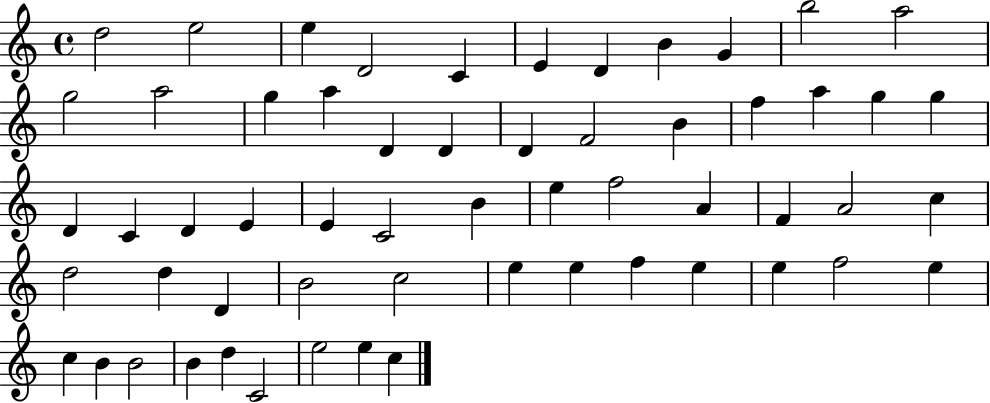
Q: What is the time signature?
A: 4/4